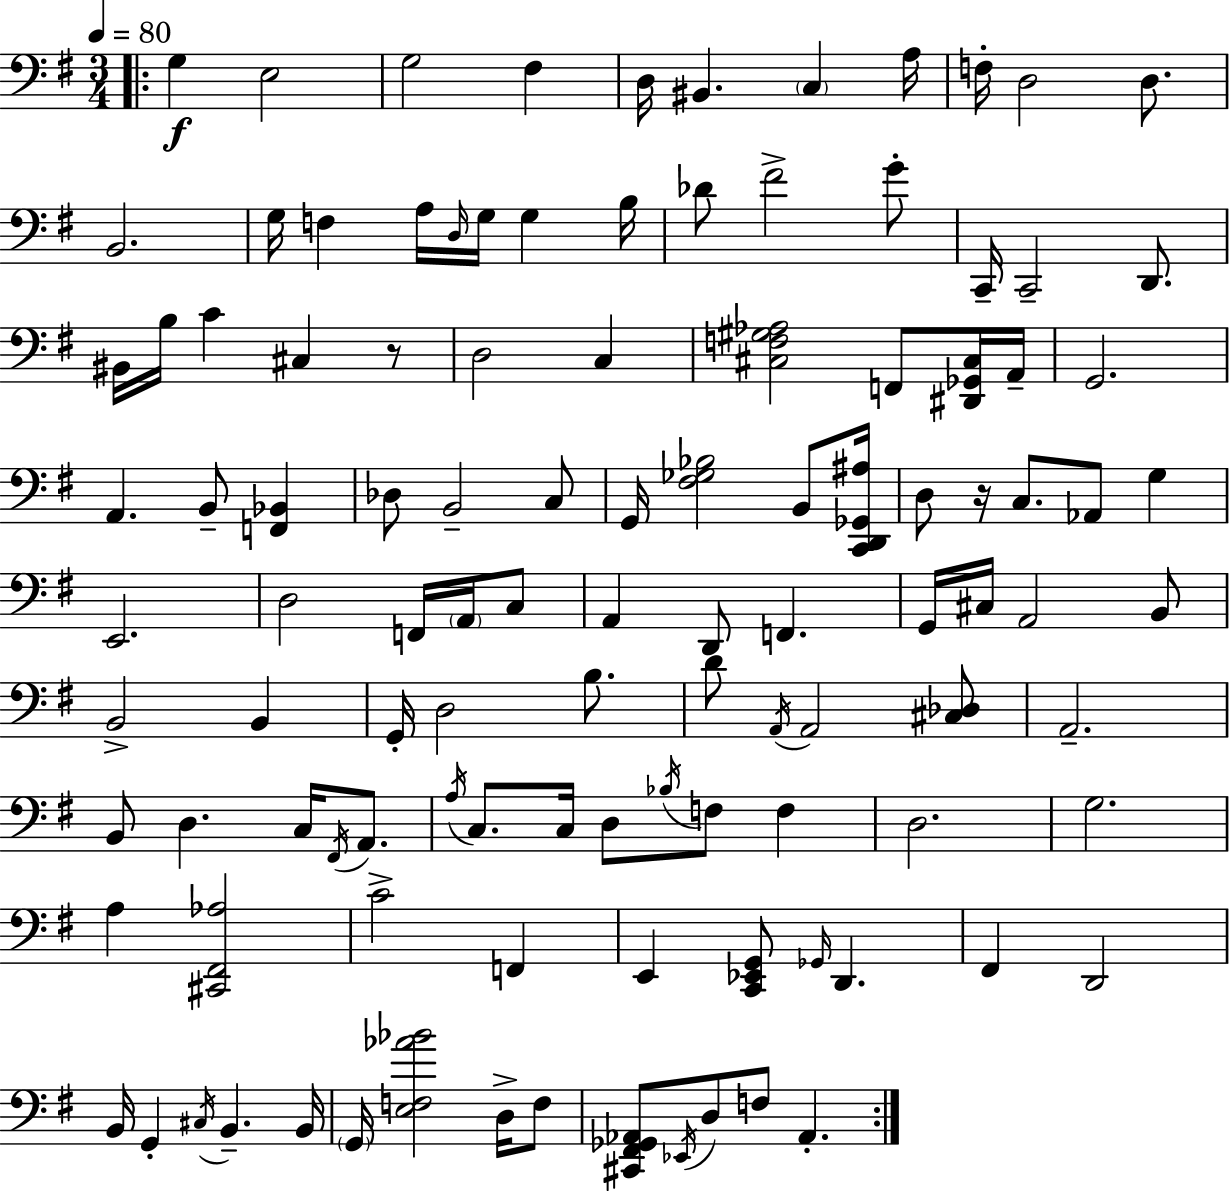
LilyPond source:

{
  \clef bass
  \numericTimeSignature
  \time 3/4
  \key g \major
  \tempo 4 = 80
  \repeat volta 2 { \bar ".|:" g4\f e2 | g2 fis4 | d16 bis,4. \parenthesize c4 a16 | f16-. d2 d8. | \break b,2. | g16 f4 a16 \grace { d16 } g16 g4 b16 | des'8 fis'2-> g'8-. | c,16-- c,2-- d,8. | \break bis,16 b16 c'4 cis4 r8 | d2 c4 | <cis f gis aes>2 f,8 <dis, ges, cis>16 a,16-- | g,2. | \break a,4. b,8-- <f, bes,>4 | des8 b,2-- c8 | g,16 <fis ges bes>2 b,8 <c, d, ges, ais>16 | d8 r16 c8. aes,8 g4 | \break e,2. | d2 f,16 \parenthesize a,16 c8 | a,4 d,8 f,4. | g,16 cis16 a,2 b,8 | \break b,2-> b,4 | g,16-. d2 b8. | d'8 \acciaccatura { a,16 } a,2 <cis des>8 | a,2.-- | \break b,8 d4. c16 \acciaccatura { fis,16 } a,8. | \acciaccatura { a16 } c8. c16 d8 \acciaccatura { bes16 } f8 f4 | d2. | g2. | \break a4 <cis, fis, aes>2 | c'2-> f,4 | e,4 <c, ees, g,>8 \grace { ges,16 } d,4. | fis,4 d,2 | \break b,16 g,4-. \acciaccatura { cis16 } b,4.-- b,16 | \parenthesize g,16 <e f aes' bes'>2 d16-> f8 | <cis, fis, ges, aes,>8 \acciaccatura { ees,16 } d8 f8 aes,4.-. | }
}